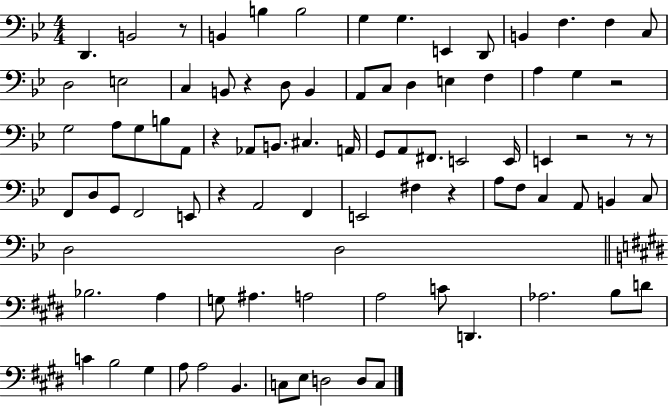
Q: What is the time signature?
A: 4/4